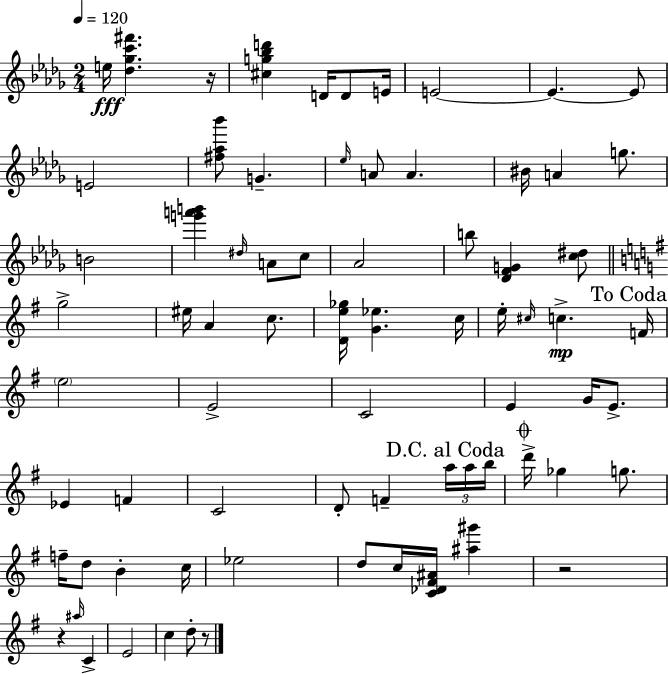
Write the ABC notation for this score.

X:1
T:
M:2/4
L:1/8
Q:1/4=120
K:Bbm
!fff!=e/2 [dgc'^f']3 z/2 | [^c=gb=d']2 =D/2 =D =E/2 | =E4- | =E3- =E |
=E4 | [^fab'] !tenuto!=G3 | {e/2} =A =A3 | ^B/2 =A2 =g3/2 |
=B4 | [=g'=a'=b']2 {^d/2} =A c | A4 | =b [DF=G]2 [c^d] ||
K:G
!accent!g4 | ^e/2 A2 c3/2 | [De_g]/2 [=G_e]3 c/2 | .e/2 {^c/2} !mp!!accent!=c3 =F/2 "^To Coda"|
e4 | !accent!E4 | C4 | E2 G/2 !accent!E3/2 |
_E2 =F2 | C4 | .D !tenuto!=F2 (3a/2 a/2 b/2 "^D.C. al Coda"| !coda!!accent!d'/2 _g2 =g3/2 |
!tenuto!=f/2 d .B2 c/2 | _e4 | d c/2 [C_DF^A]/2 [^a^g']2 | z4 |
z2 {^a/2} !accent!C2 | E4 | c2 .d z |]